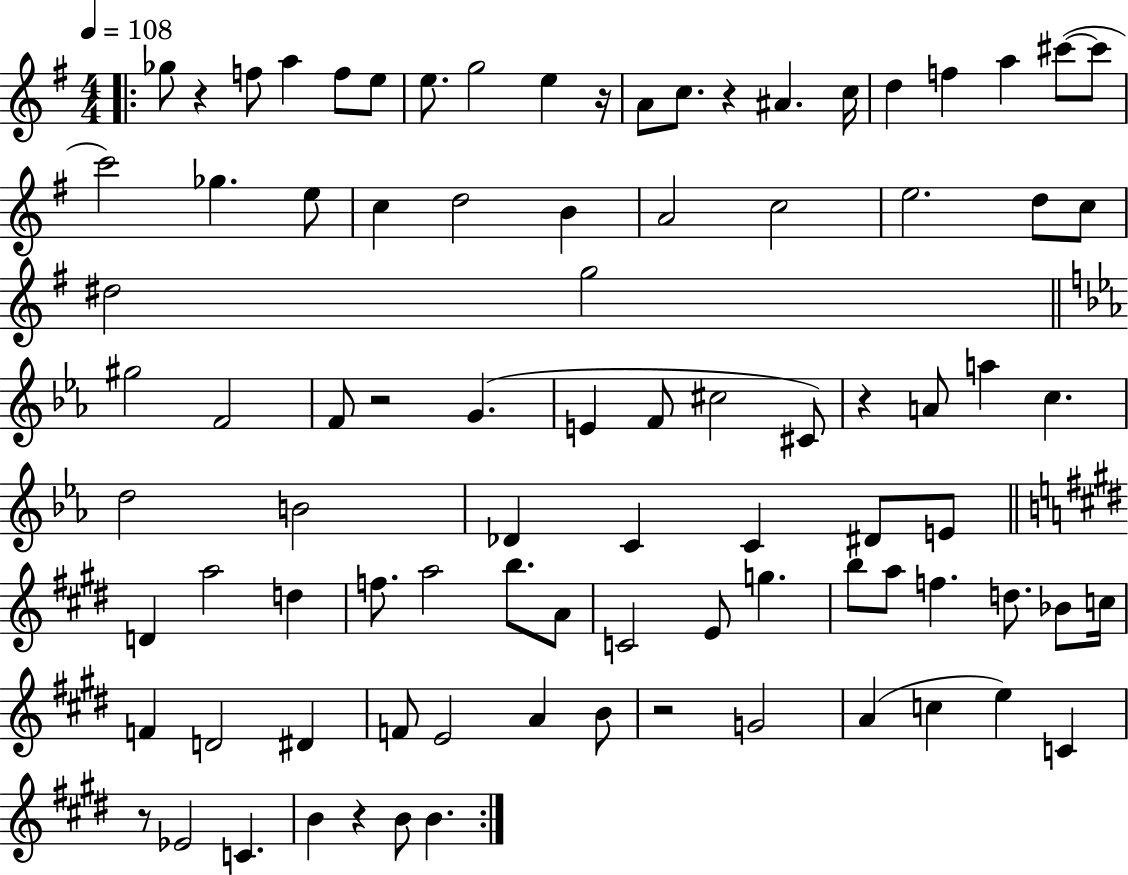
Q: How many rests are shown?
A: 8